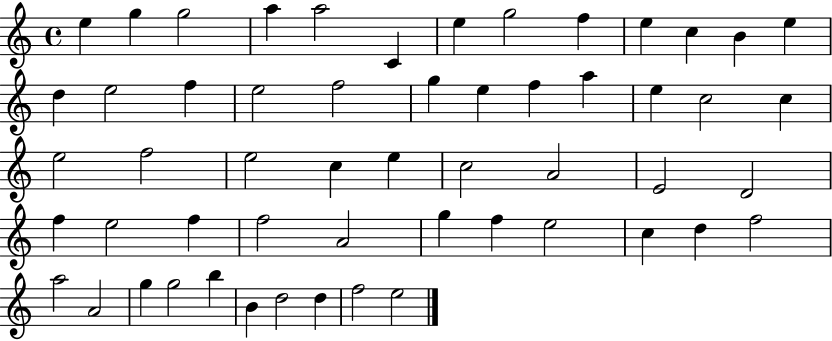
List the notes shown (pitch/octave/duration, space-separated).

E5/q G5/q G5/h A5/q A5/h C4/q E5/q G5/h F5/q E5/q C5/q B4/q E5/q D5/q E5/h F5/q E5/h F5/h G5/q E5/q F5/q A5/q E5/q C5/h C5/q E5/h F5/h E5/h C5/q E5/q C5/h A4/h E4/h D4/h F5/q E5/h F5/q F5/h A4/h G5/q F5/q E5/h C5/q D5/q F5/h A5/h A4/h G5/q G5/h B5/q B4/q D5/h D5/q F5/h E5/h